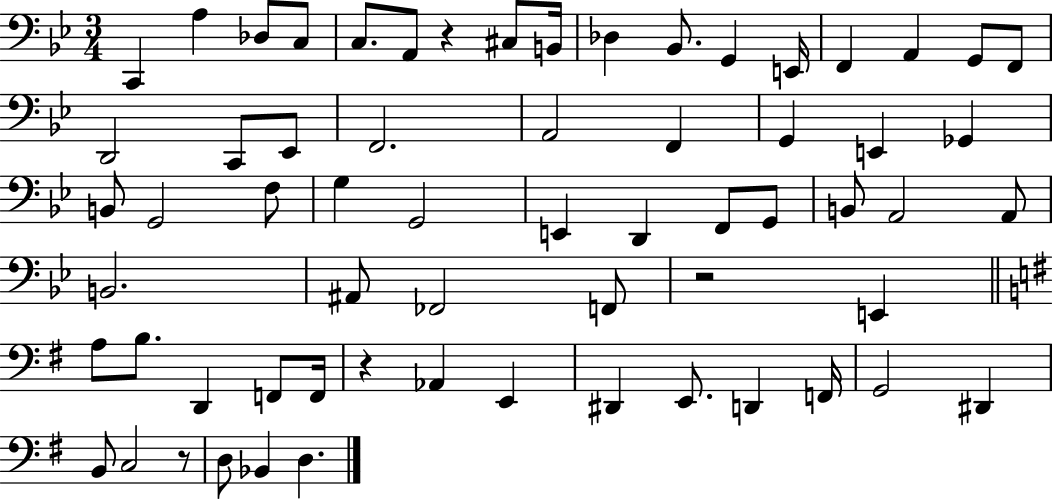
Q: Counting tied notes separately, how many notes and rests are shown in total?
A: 64